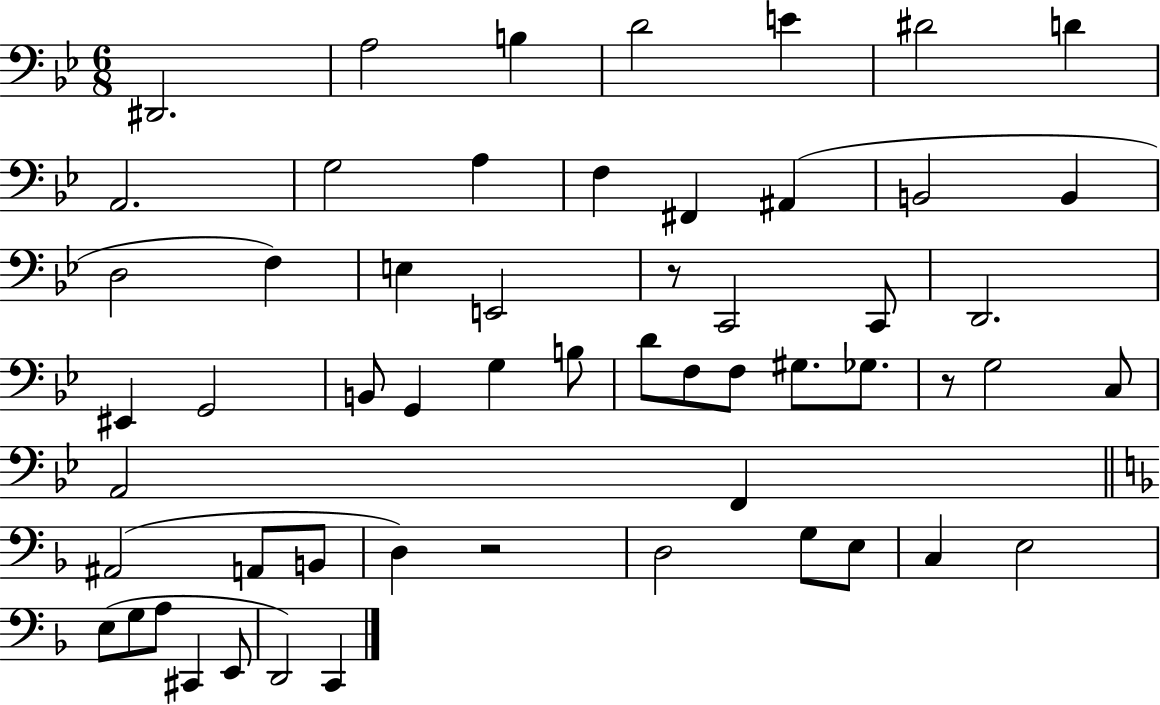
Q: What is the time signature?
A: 6/8